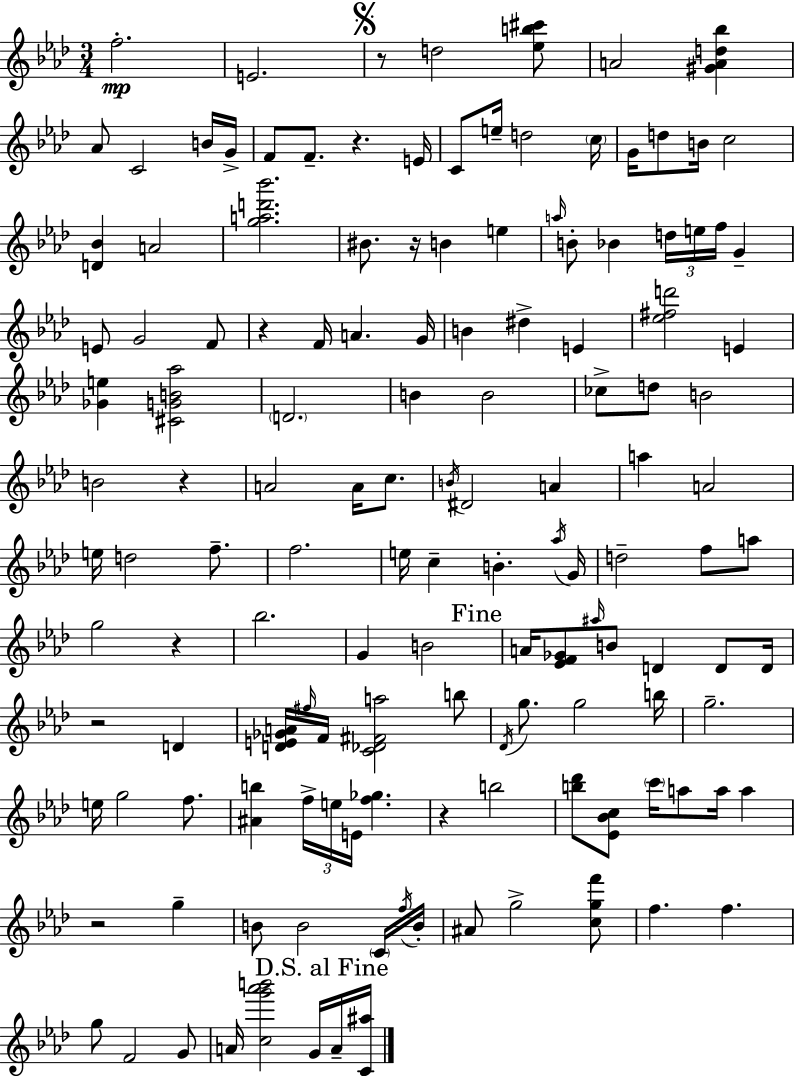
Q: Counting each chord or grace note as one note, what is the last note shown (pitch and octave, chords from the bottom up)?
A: [C4,A#5]